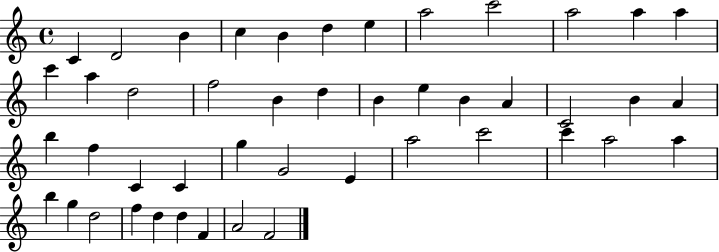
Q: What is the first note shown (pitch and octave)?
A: C4